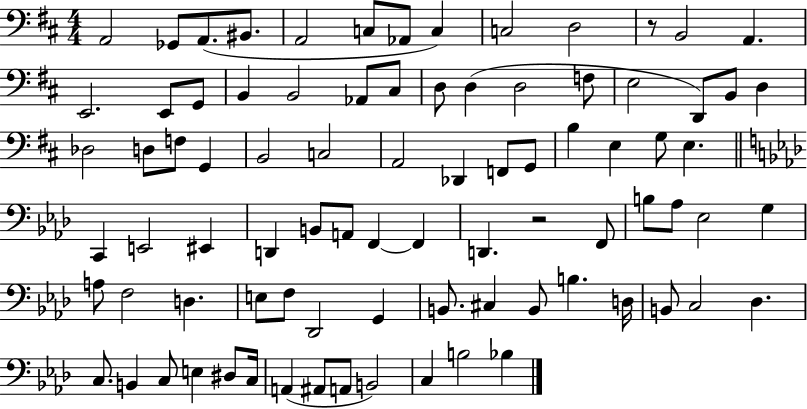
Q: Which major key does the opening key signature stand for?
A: D major